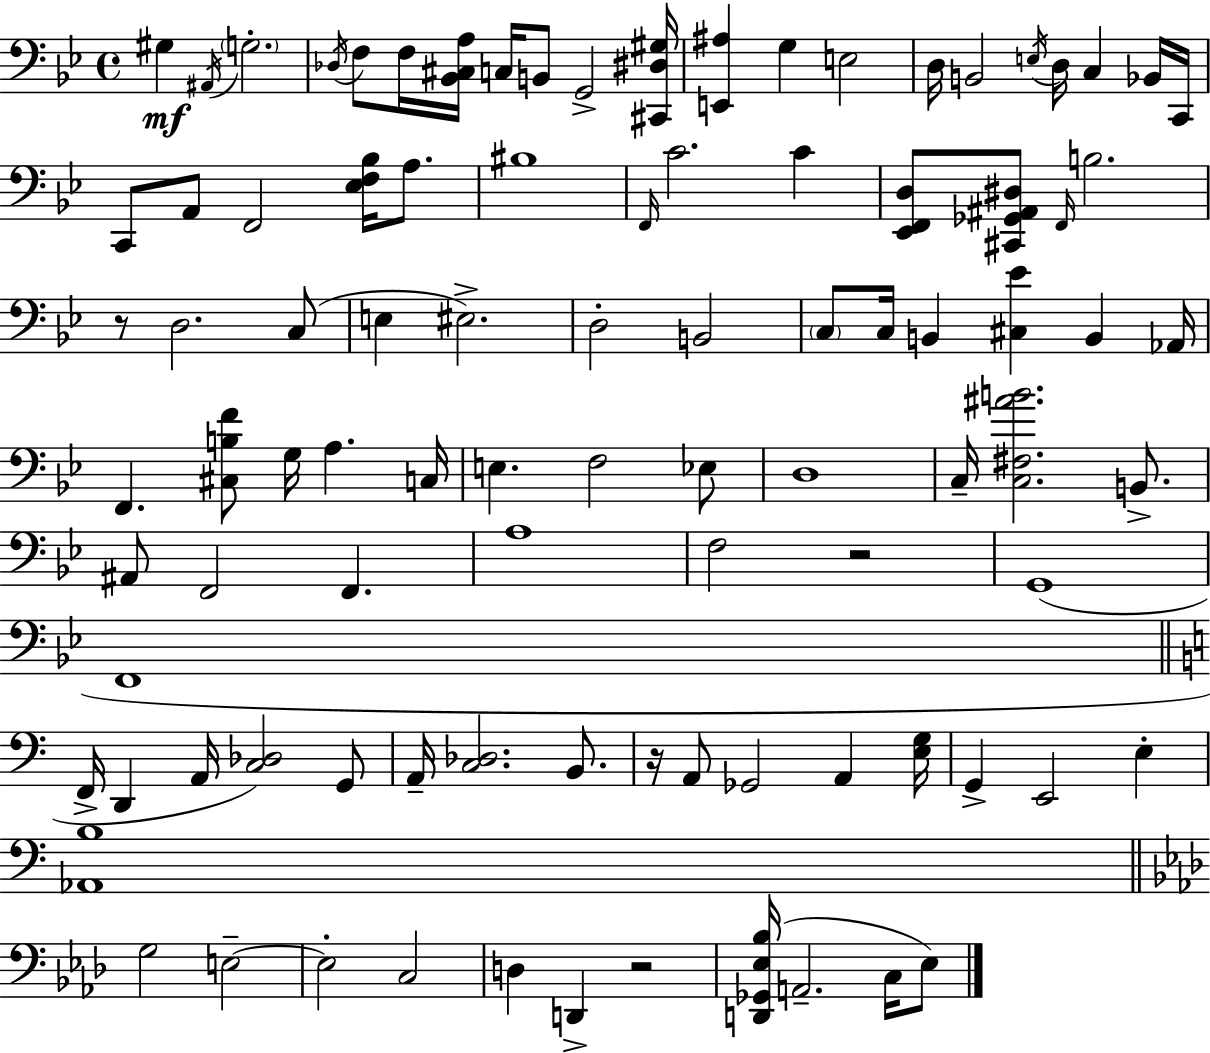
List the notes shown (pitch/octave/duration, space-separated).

G#3/q {A#2/s} G3/h. {Db3/s} F3/e F3/s [Bb2,C#3,A3]/s C3/s B2/e G2/h [C#2,D#3,G#3]/s [E2,A#3]/q G3/q E3/h D3/s B2/h {E3/s} D3/s C3/q Bb2/s C2/s C2/e A2/e F2/h [Eb3,F3,Bb3]/s A3/e. B#3/w {F2/s} C4/h. C4/q [Eb2,F2,D3]/e [C#2,Gb2,A#2,D#3]/e {F2/s} B3/h. R/e D3/h. C3/e E3/q E#3/h. D3/h B2/h C3/e C3/s B2/q [C#3,Eb4]/q B2/q Ab2/s F2/q. [C#3,B3,F4]/e G3/s A3/q. C3/s E3/q. F3/h Eb3/e D3/w C3/s [C3,F#3,A#4,B4]/h. B2/e. A#2/e F2/h F2/q. A3/w F3/h R/h G2/w F2/w F2/s D2/q A2/s [C3,Db3]/h G2/e A2/s [C3,Db3]/h. B2/e. R/s A2/e Gb2/h A2/q [E3,G3]/s G2/q E2/h E3/q [Ab2,B3]/w G3/h E3/h E3/h C3/h D3/q D2/q R/h [D2,Gb2,Eb3,Bb3]/s A2/h. C3/s Eb3/e